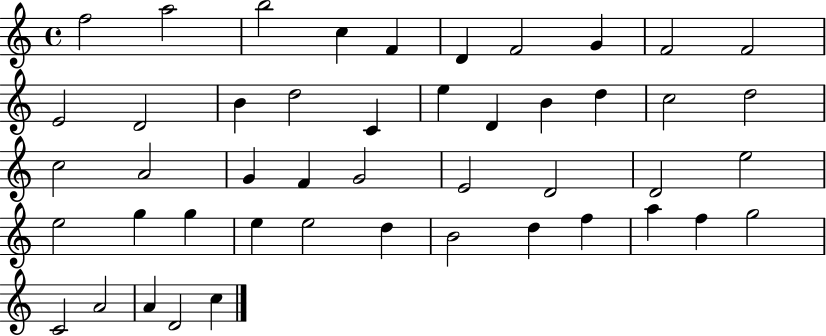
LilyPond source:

{
  \clef treble
  \time 4/4
  \defaultTimeSignature
  \key c \major
  f''2 a''2 | b''2 c''4 f'4 | d'4 f'2 g'4 | f'2 f'2 | \break e'2 d'2 | b'4 d''2 c'4 | e''4 d'4 b'4 d''4 | c''2 d''2 | \break c''2 a'2 | g'4 f'4 g'2 | e'2 d'2 | d'2 e''2 | \break e''2 g''4 g''4 | e''4 e''2 d''4 | b'2 d''4 f''4 | a''4 f''4 g''2 | \break c'2 a'2 | a'4 d'2 c''4 | \bar "|."
}